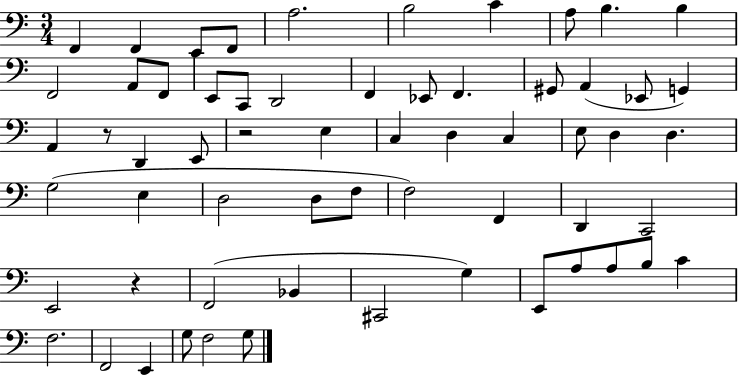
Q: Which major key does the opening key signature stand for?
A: C major